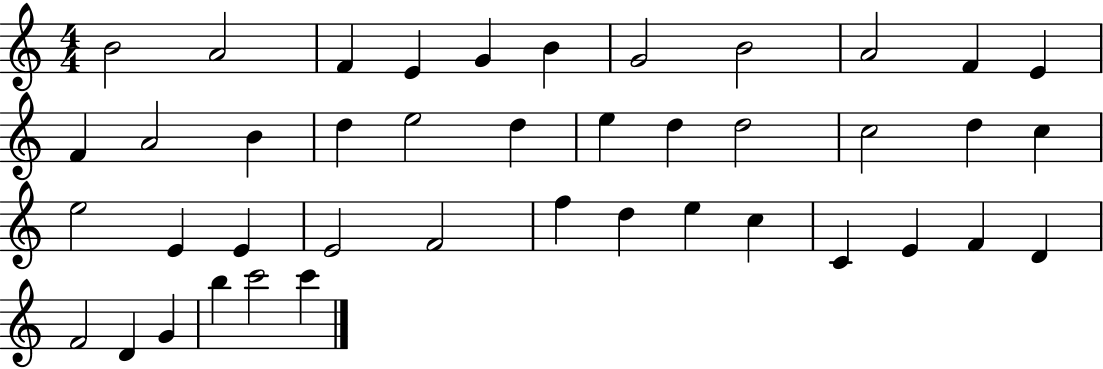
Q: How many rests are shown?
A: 0